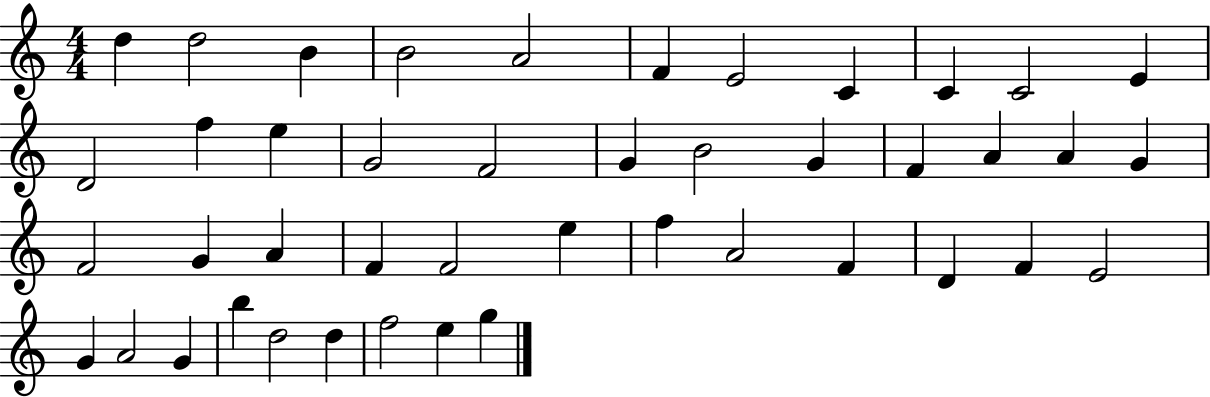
{
  \clef treble
  \numericTimeSignature
  \time 4/4
  \key c \major
  d''4 d''2 b'4 | b'2 a'2 | f'4 e'2 c'4 | c'4 c'2 e'4 | \break d'2 f''4 e''4 | g'2 f'2 | g'4 b'2 g'4 | f'4 a'4 a'4 g'4 | \break f'2 g'4 a'4 | f'4 f'2 e''4 | f''4 a'2 f'4 | d'4 f'4 e'2 | \break g'4 a'2 g'4 | b''4 d''2 d''4 | f''2 e''4 g''4 | \bar "|."
}